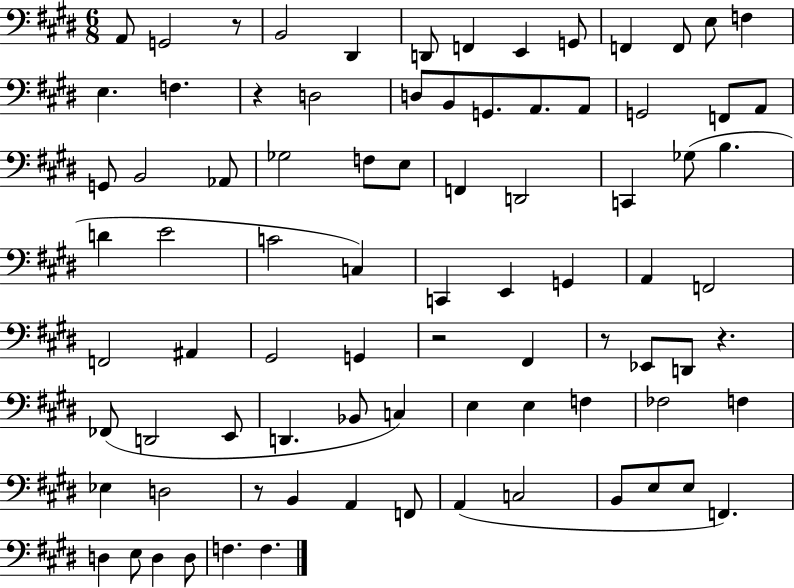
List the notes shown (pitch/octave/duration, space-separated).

A2/e G2/h R/e B2/h D#2/q D2/e F2/q E2/q G2/e F2/q F2/e E3/e F3/q E3/q. F3/q. R/q D3/h D3/e B2/e G2/e. A2/e. A2/e G2/h F2/e A2/e G2/e B2/h Ab2/e Gb3/h F3/e E3/e F2/q D2/h C2/q Gb3/e B3/q. D4/q E4/h C4/h C3/q C2/q E2/q G2/q A2/q F2/h F2/h A#2/q G#2/h G2/q R/h F#2/q R/e Eb2/e D2/e R/q. Fb2/e D2/h E2/e D2/q. Bb2/e C3/q E3/q E3/q F3/q Fb3/h F3/q Eb3/q D3/h R/e B2/q A2/q F2/e A2/q C3/h B2/e E3/e E3/e F2/q. D3/q E3/e D3/q D3/e F3/q. F3/q.